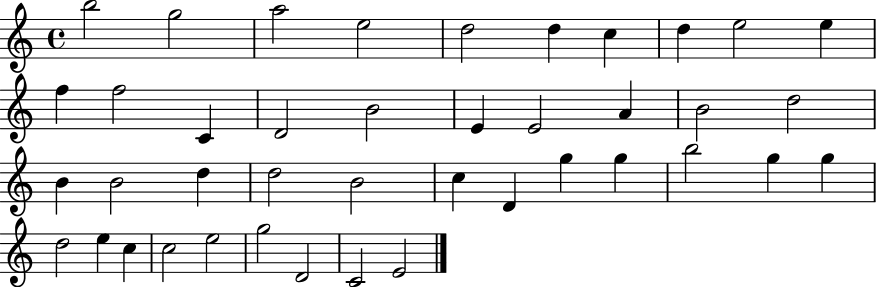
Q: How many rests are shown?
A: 0